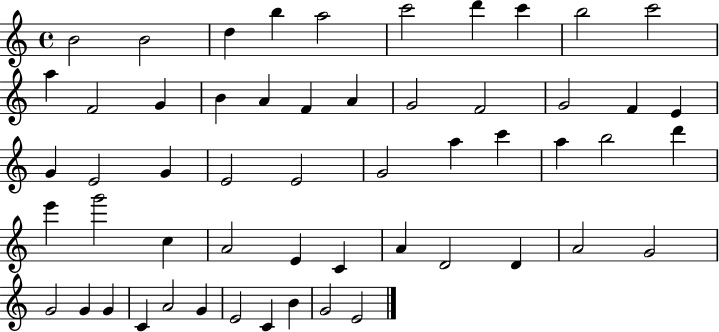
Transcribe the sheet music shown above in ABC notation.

X:1
T:
M:C
L:1/8
K:C
B4 B4 | d2 b2 a4 | c'4 d'2 c'2 | b4 c'4 |
a2 F4 G2 | B2 A2 F2 A2 | G4 F4 | G4 F2 E2 |
G2 E4 G2 | E4 E4 | G4 a2 c'2 | a2 b4 d'2 |
e'2 g'4 c2 | A4 E2 C2 | A2 D4 D2 | A4 G4 |
G4 G2 G2 | C2 A4 G2 | E4 C2 B2 | G4 E4 |]